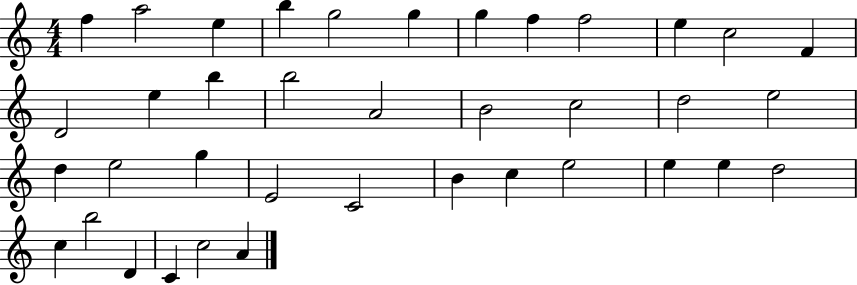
F5/q A5/h E5/q B5/q G5/h G5/q G5/q F5/q F5/h E5/q C5/h F4/q D4/h E5/q B5/q B5/h A4/h B4/h C5/h D5/h E5/h D5/q E5/h G5/q E4/h C4/h B4/q C5/q E5/h E5/q E5/q D5/h C5/q B5/h D4/q C4/q C5/h A4/q